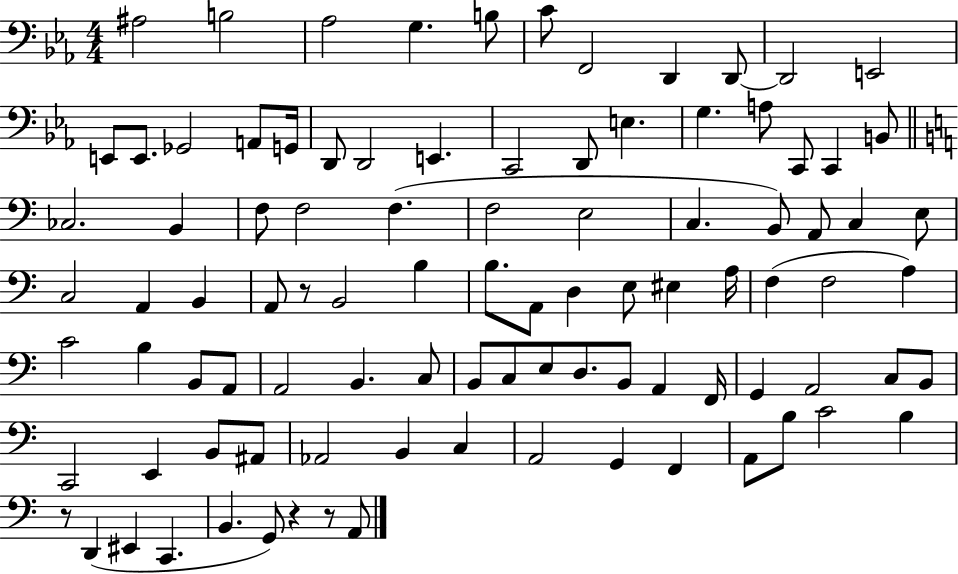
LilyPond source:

{
  \clef bass
  \numericTimeSignature
  \time 4/4
  \key ees \major
  ais2 b2 | aes2 g4. b8 | c'8 f,2 d,4 d,8~ | d,2 e,2 | \break e,8 e,8. ges,2 a,8 g,16 | d,8 d,2 e,4. | c,2 d,8 e4. | g4. a8 c,8 c,4 b,8 | \break \bar "||" \break \key a \minor ces2. b,4 | f8 f2 f4.( | f2 e2 | c4. b,8) a,8 c4 e8 | \break c2 a,4 b,4 | a,8 r8 b,2 b4 | b8. a,8 d4 e8 eis4 a16 | f4( f2 a4) | \break c'2 b4 b,8 a,8 | a,2 b,4. c8 | b,8 c8 e8 d8. b,8 a,4 f,16 | g,4 a,2 c8 b,8 | \break c,2 e,4 b,8 ais,8 | aes,2 b,4 c4 | a,2 g,4 f,4 | a,8 b8 c'2 b4 | \break r8 d,4( eis,4 c,4. | b,4. g,8) r4 r8 a,8 | \bar "|."
}